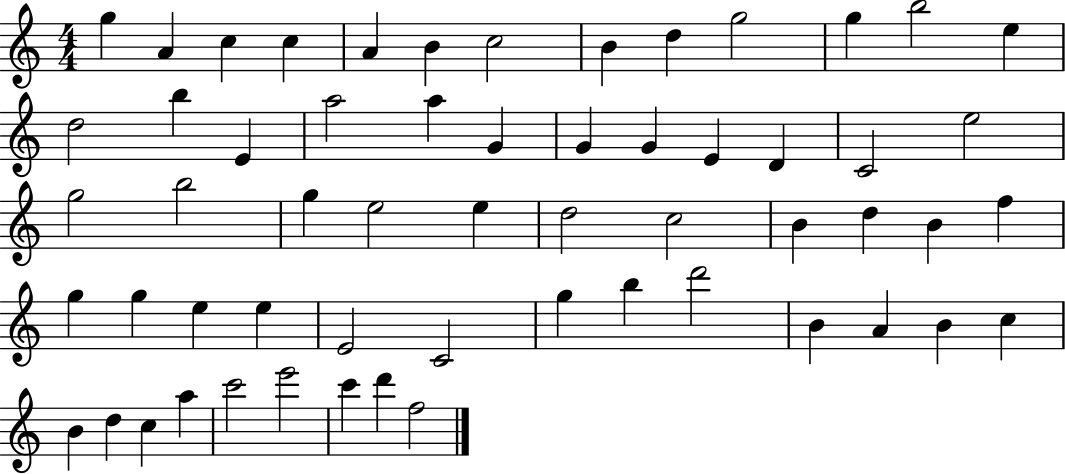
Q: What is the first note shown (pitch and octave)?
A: G5